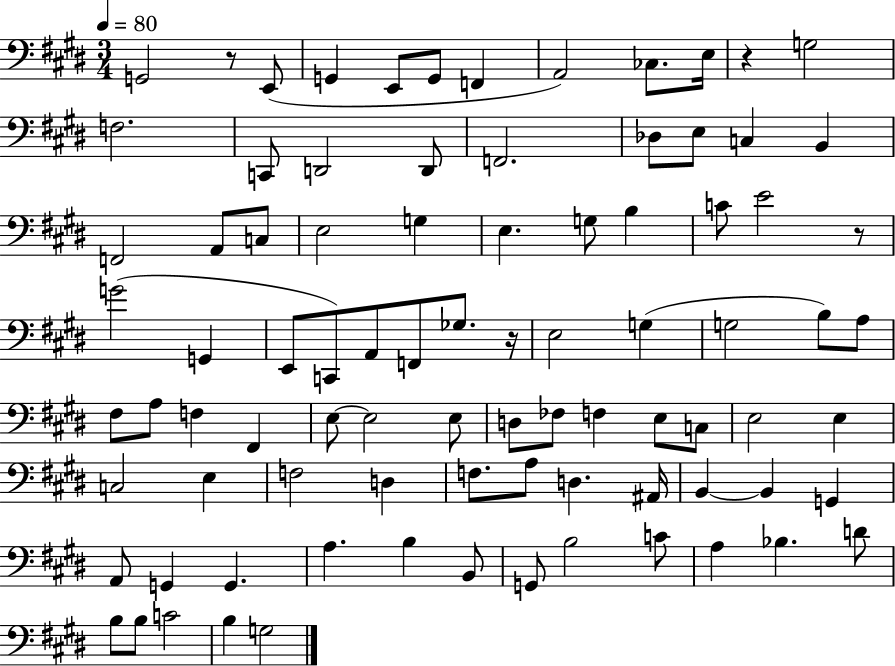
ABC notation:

X:1
T:
M:3/4
L:1/8
Q:1/4=80
K:E clef=bass
=G,,4 z (E,, | =G,,2 E,, =G,, =F,,2 | A,,4) _C,3/2 E,/2 | z2 =G,4 |
=F,6 | =C,, =D,,4 =D,, | =F,,6 | _D, E, =C,2 B,,2 |
=F,,4 A,, =C, | E,4 =G,2 | E,3 =G, B,2 | =C E4 z |
(=G4 =G,,2 | E,, =C,,) A,, =F,, _G,3/2 z/2 | E,4 (=G,2 | =G,4 B,) A, |
F, A, =F,2 ^F,,2 | E,- E,4 E, | =D, _F, =F,2 E, =C, | E,4 E,2 |
=C,4 E,2 | =F,4 =D,2 | =F,3/2 A, =D,3 ^A,,/2 | B,,2- B,,2 =G,,2 |
A,, =G,,2 =G,,3 | A,3 B,2 B,, | =G,, B,4 =C | A,2 _B,3 =D |
B, B, =C4 | B,2 =G,4 |]